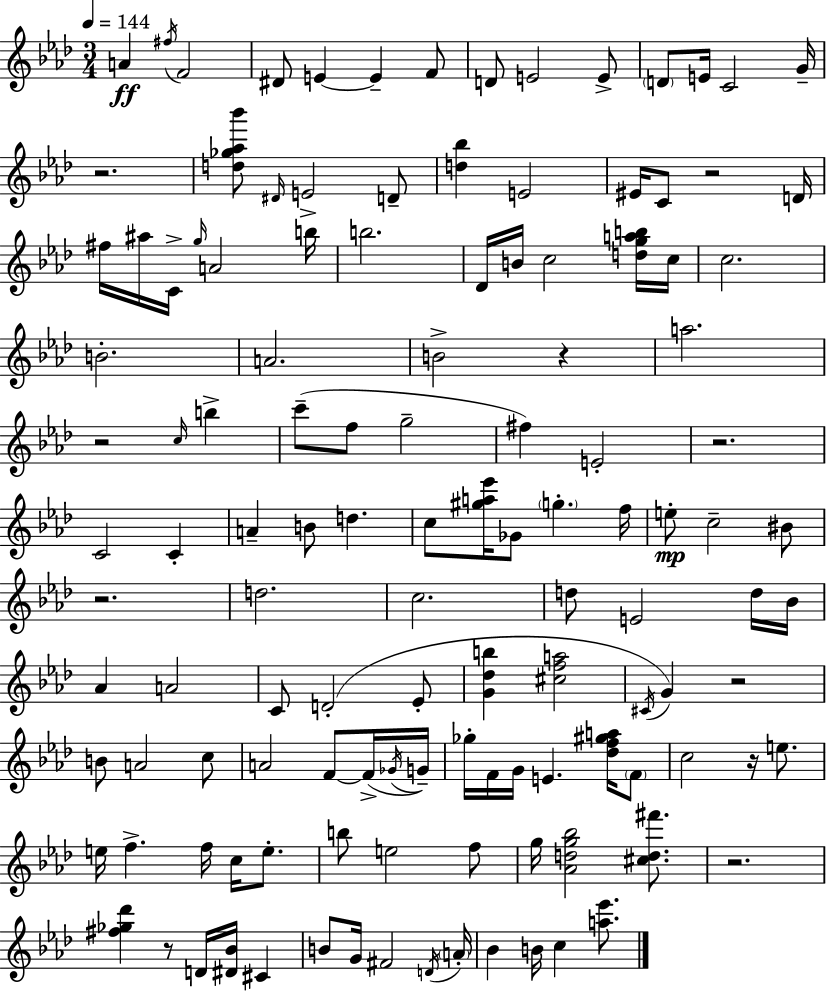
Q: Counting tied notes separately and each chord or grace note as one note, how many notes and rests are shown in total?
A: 125